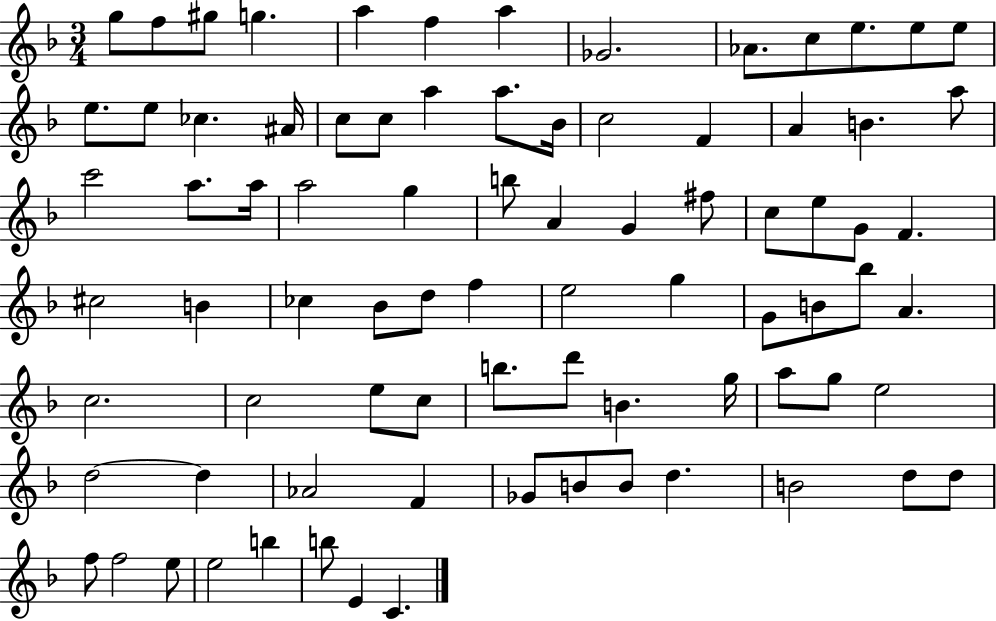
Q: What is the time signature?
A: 3/4